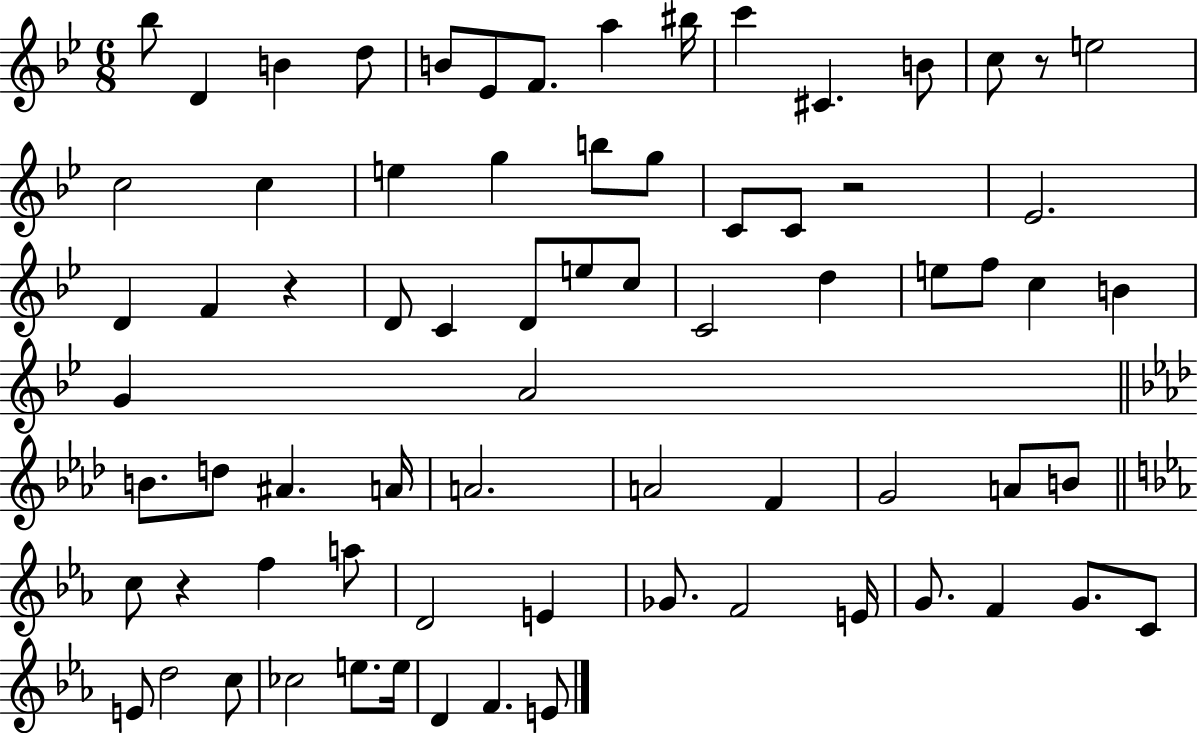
Bb5/e D4/q B4/q D5/e B4/e Eb4/e F4/e. A5/q B#5/s C6/q C#4/q. B4/e C5/e R/e E5/h C5/h C5/q E5/q G5/q B5/e G5/e C4/e C4/e R/h Eb4/h. D4/q F4/q R/q D4/e C4/q D4/e E5/e C5/e C4/h D5/q E5/e F5/e C5/q B4/q G4/q A4/h B4/e. D5/e A#4/q. A4/s A4/h. A4/h F4/q G4/h A4/e B4/e C5/e R/q F5/q A5/e D4/h E4/q Gb4/e. F4/h E4/s G4/e. F4/q G4/e. C4/e E4/e D5/h C5/e Cb5/h E5/e. E5/s D4/q F4/q. E4/e